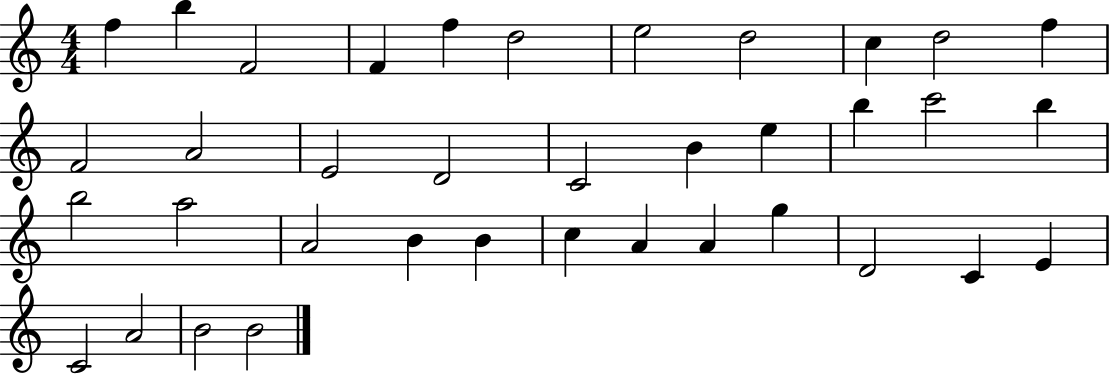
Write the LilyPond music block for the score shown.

{
  \clef treble
  \numericTimeSignature
  \time 4/4
  \key c \major
  f''4 b''4 f'2 | f'4 f''4 d''2 | e''2 d''2 | c''4 d''2 f''4 | \break f'2 a'2 | e'2 d'2 | c'2 b'4 e''4 | b''4 c'''2 b''4 | \break b''2 a''2 | a'2 b'4 b'4 | c''4 a'4 a'4 g''4 | d'2 c'4 e'4 | \break c'2 a'2 | b'2 b'2 | \bar "|."
}